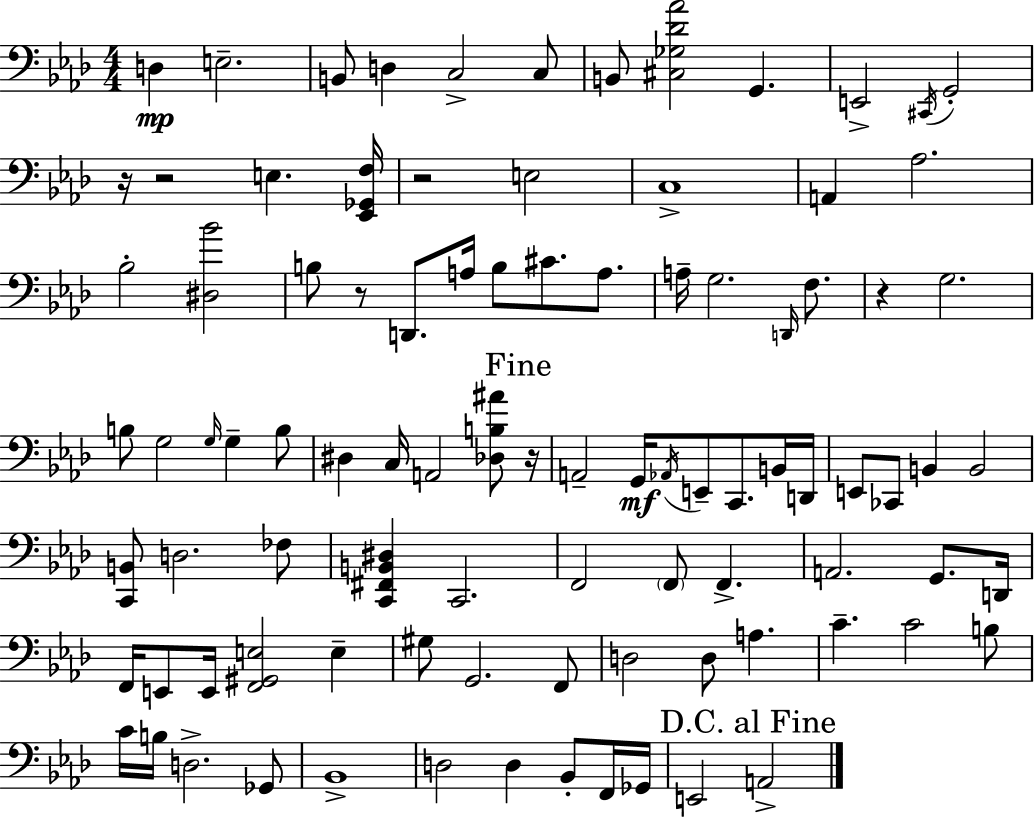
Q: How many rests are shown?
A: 6